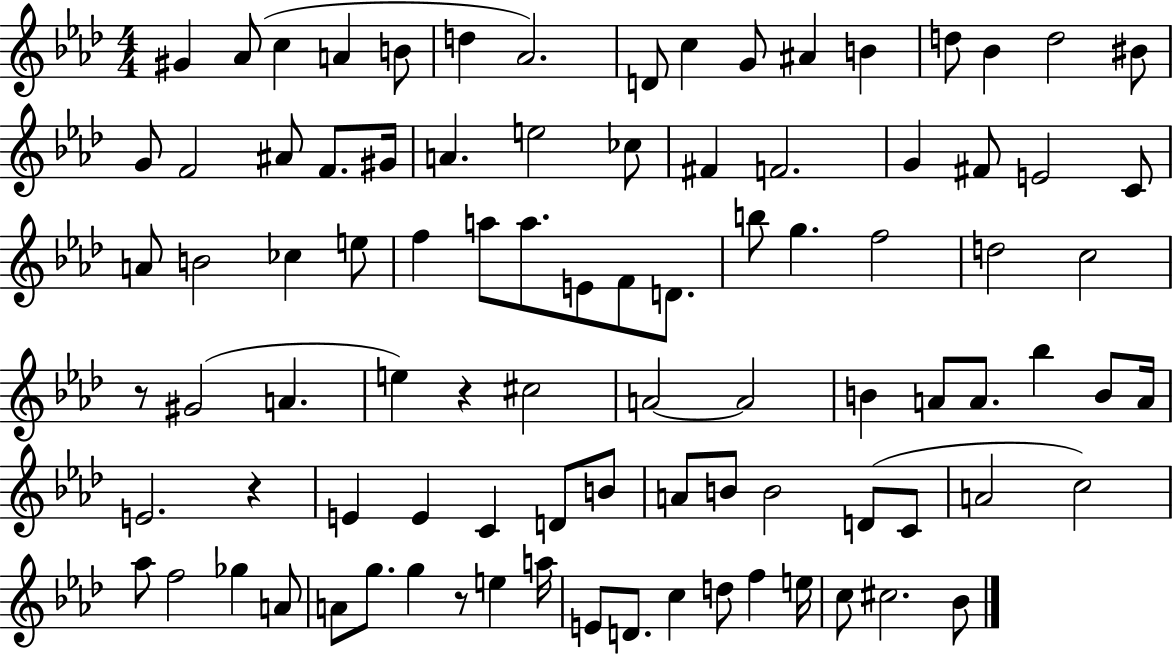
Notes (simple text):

G#4/q Ab4/e C5/q A4/q B4/e D5/q Ab4/h. D4/e C5/q G4/e A#4/q B4/q D5/e Bb4/q D5/h B#4/e G4/e F4/h A#4/e F4/e. G#4/s A4/q. E5/h Cb5/e F#4/q F4/h. G4/q F#4/e E4/h C4/e A4/e B4/h Cb5/q E5/e F5/q A5/e A5/e. E4/e F4/e D4/e. B5/e G5/q. F5/h D5/h C5/h R/e G#4/h A4/q. E5/q R/q C#5/h A4/h A4/h B4/q A4/e A4/e. Bb5/q B4/e A4/s E4/h. R/q E4/q E4/q C4/q D4/e B4/e A4/e B4/e B4/h D4/e C4/e A4/h C5/h Ab5/e F5/h Gb5/q A4/e A4/e G5/e. G5/q R/e E5/q A5/s E4/e D4/e. C5/q D5/e F5/q E5/s C5/e C#5/h. Bb4/e